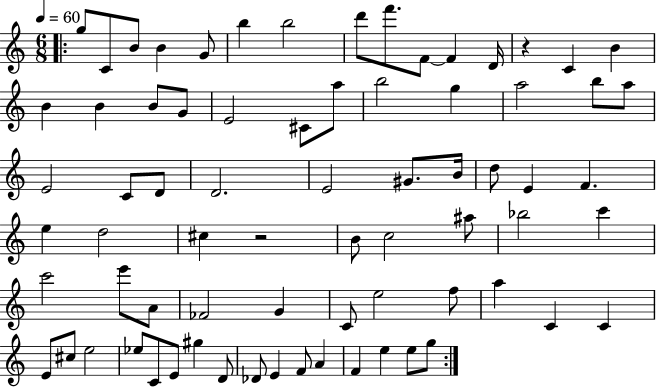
{
  \clef treble
  \numericTimeSignature
  \time 6/8
  \key c \major
  \tempo 4 = 60
  \repeat volta 2 { \bar ".|:" g''8 c'8 b'8 b'4 g'8 | b''4 b''2 | d'''8 f'''8. f'8~ f'4 d'16 | r4 c'4 b'4 | \break b'4 b'4 b'8 g'8 | e'2 cis'8 a''8 | b''2 g''4 | a''2 b''8 a''8 | \break e'2 c'8 d'8 | d'2. | e'2 gis'8. b'16 | d''8 e'4 f'4. | \break e''4 d''2 | cis''4 r2 | b'8 c''2 ais''8 | bes''2 c'''4 | \break c'''2 e'''8 a'8 | fes'2 g'4 | c'8 e''2 f''8 | a''4 c'4 c'4 | \break e'8 cis''8 e''2 | ees''8 c'8 e'8 gis''4 d'8 | des'8 e'4 f'8 a'4 | f'4 e''4 e''8 g''8 | \break }
}